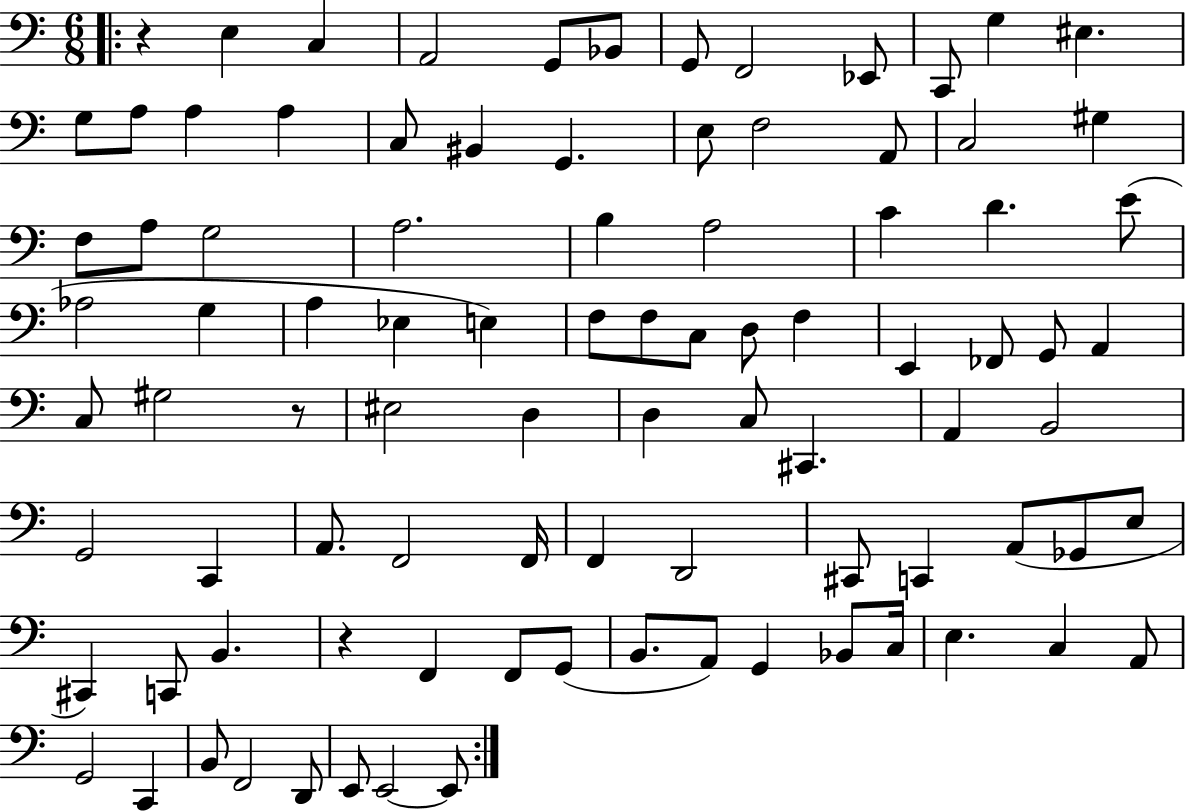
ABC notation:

X:1
T:
M:6/8
L:1/8
K:C clef=bass
|: z2 E,2 C,2 | A,,4 G,, _B,, | G,, F,,4 _E,, | C,, G,2 ^E,3 |
G, A, A,2 A,2 | C, ^B,,2 G,,3 | E, F,4 A,, | C,4 ^G,2 |
F, A, G,4 | A,6 | B,2 A,4 | C2 D3 (E |
_A,4 G,2 | A,2 _E,2 =E,2) | F, F, C, D, F,2 | E,,2 _F,, G,, A,,2 |
C, ^G,4 z | ^E,4 D,2 | D,2 C, ^C,,3 | A,,2 B,,4 |
G,,4 C,,2 | A,,3/2 F,,4 F,,/2 | F,,2 D,,4 | ^C,, =C,,2 (A,, _G,, E, |
^C,,2) =C,, B,,3 | z2 F,,2 F,, (G,, | B,,3/2 A,,) G,,2 _B,, C,/2 | E,3 C,2 A,, |
G,,4 C,,2 | B,, F,,4 D,, | E,, E,,4- E,, :|